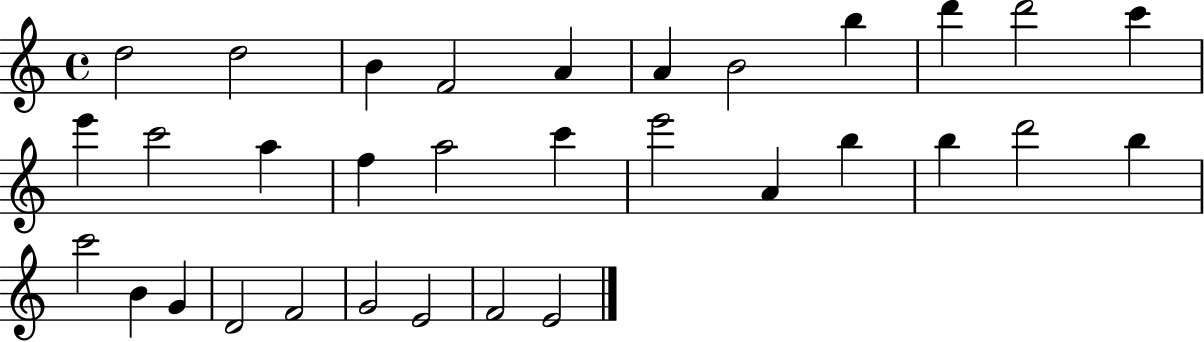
{
  \clef treble
  \time 4/4
  \defaultTimeSignature
  \key c \major
  d''2 d''2 | b'4 f'2 a'4 | a'4 b'2 b''4 | d'''4 d'''2 c'''4 | \break e'''4 c'''2 a''4 | f''4 a''2 c'''4 | e'''2 a'4 b''4 | b''4 d'''2 b''4 | \break c'''2 b'4 g'4 | d'2 f'2 | g'2 e'2 | f'2 e'2 | \break \bar "|."
}